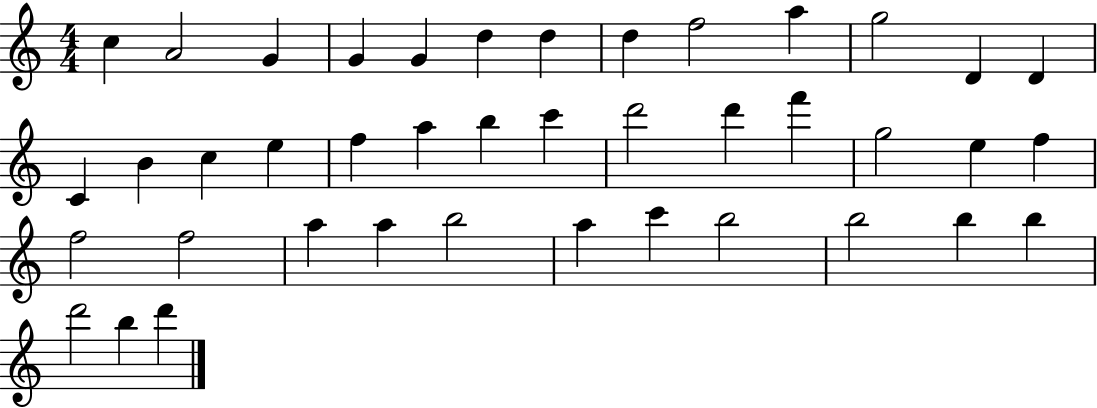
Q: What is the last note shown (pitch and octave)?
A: D6